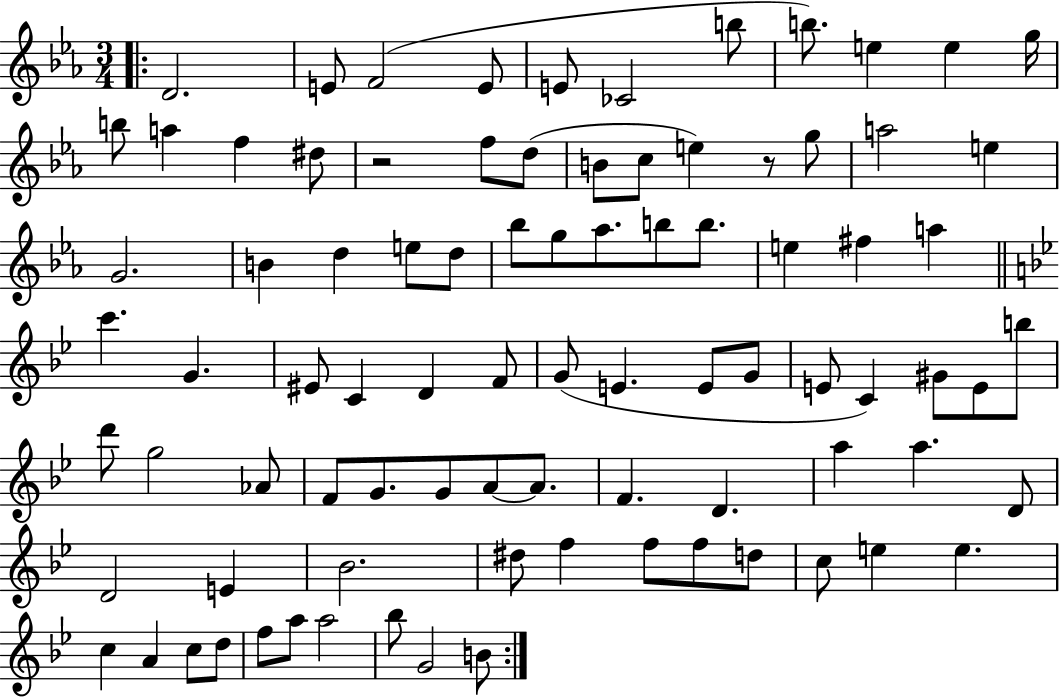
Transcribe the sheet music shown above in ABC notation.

X:1
T:
M:3/4
L:1/8
K:Eb
|: D6 | =E (F4 =E | =E _C4 =b | =b3/2) =e2 =e2 g/2 |
=b =a2 f2 ^d | z4 f (d | =B c =e2) z g | =a4 =e2 |
G6 | =B2 d2 =e d | b g a3/2 =b =b3/2 | =e2 ^f2 =a2 ||
K:Gm
c'3 G3 | ^E C2 D2 F | (G =E3 =E G | =E C2) ^G =E =b |
d' g4 _A | F G3/2 G A- A3/2 | F3 D3 | a2 a3 D |
D4 =E2 | B6 | ^d f2 f f =d | c =e2 =e3 |
c2 A2 c d | f a a4 | b G4 =B :|